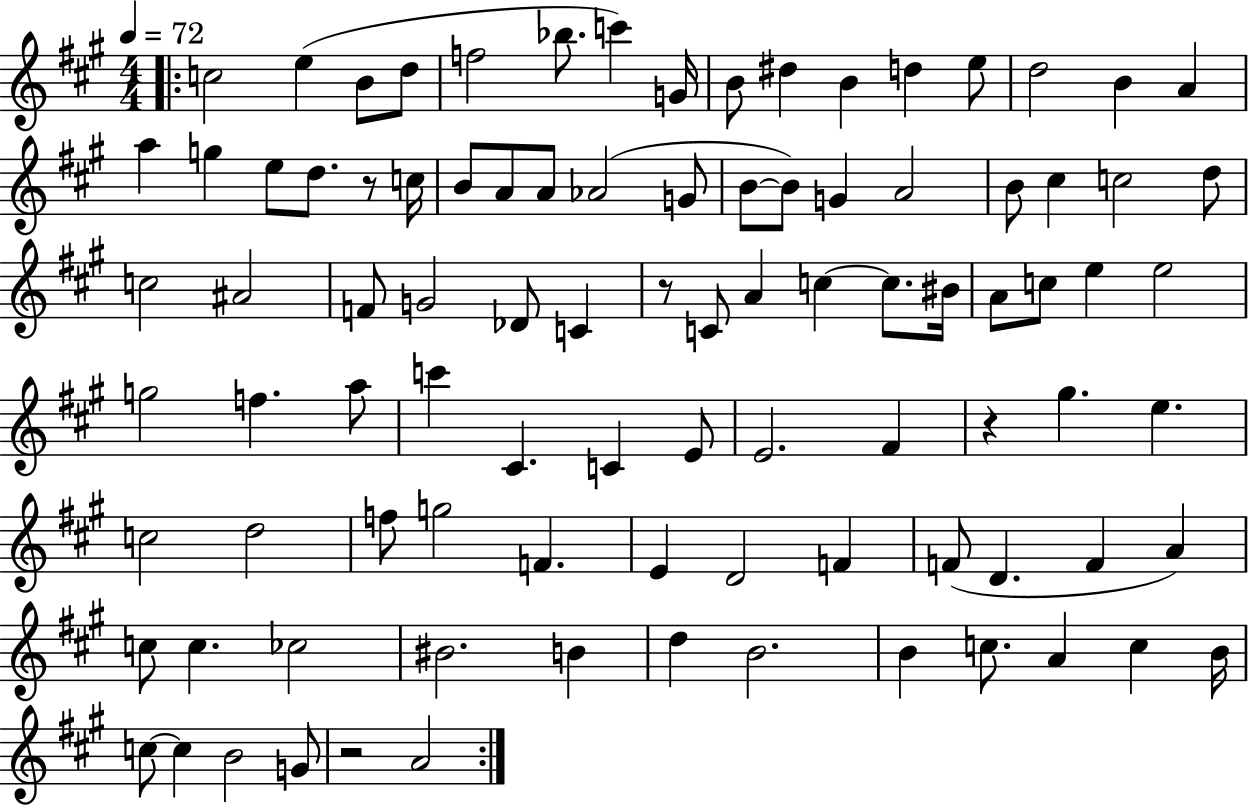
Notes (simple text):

C5/h E5/q B4/e D5/e F5/h Bb5/e. C6/q G4/s B4/e D#5/q B4/q D5/q E5/e D5/h B4/q A4/q A5/q G5/q E5/e D5/e. R/e C5/s B4/e A4/e A4/e Ab4/h G4/e B4/e B4/e G4/q A4/h B4/e C#5/q C5/h D5/e C5/h A#4/h F4/e G4/h Db4/e C4/q R/e C4/e A4/q C5/q C5/e. B#4/s A4/e C5/e E5/q E5/h G5/h F5/q. A5/e C6/q C#4/q. C4/q E4/e E4/h. F#4/q R/q G#5/q. E5/q. C5/h D5/h F5/e G5/h F4/q. E4/q D4/h F4/q F4/e D4/q. F4/q A4/q C5/e C5/q. Cb5/h B#4/h. B4/q D5/q B4/h. B4/q C5/e. A4/q C5/q B4/s C5/e C5/q B4/h G4/e R/h A4/h